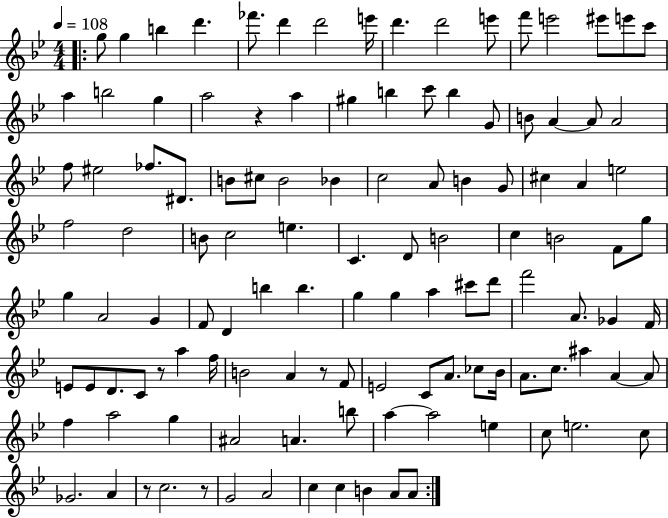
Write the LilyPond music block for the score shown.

{
  \clef treble
  \numericTimeSignature
  \time 4/4
  \key bes \major
  \tempo 4 = 108
  \repeat volta 2 { \bar ".|:" g''8 g''4 b''4 d'''4. | fes'''8. d'''4 d'''2 e'''16 | d'''4. d'''2 e'''8 | f'''8 e'''2 eis'''8 e'''8 c'''8 | \break a''4 b''2 g''4 | a''2 r4 a''4 | gis''4 b''4 c'''8 b''4 g'8 | b'8 a'4~ a'8 a'2 | \break f''8 eis''2 fes''8. dis'8. | b'8 cis''8 b'2 bes'4 | c''2 a'8 b'4 g'8 | cis''4 a'4 e''2 | \break f''2 d''2 | b'8 c''2 e''4. | c'4. d'8 b'2 | c''4 b'2 f'8 g''8 | \break g''4 a'2 g'4 | f'8 d'4 b''4 b''4. | g''4 g''4 a''4 cis'''8 d'''8 | f'''2 a'8. ges'4 f'16 | \break e'8 e'8 d'8. c'8 r8 a''4 f''16 | b'2 a'4 r8 f'8 | e'2 c'8 a'8. ces''8 bes'16 | a'8. c''8. ais''4 a'4~ a'8 | \break f''4 a''2 g''4 | ais'2 a'4. b''8 | a''4~ a''2 e''4 | c''8 e''2. c''8 | \break ges'2. a'4 | r8 c''2. r8 | g'2 a'2 | c''4 c''4 b'4 a'8 a'8 | \break }
}